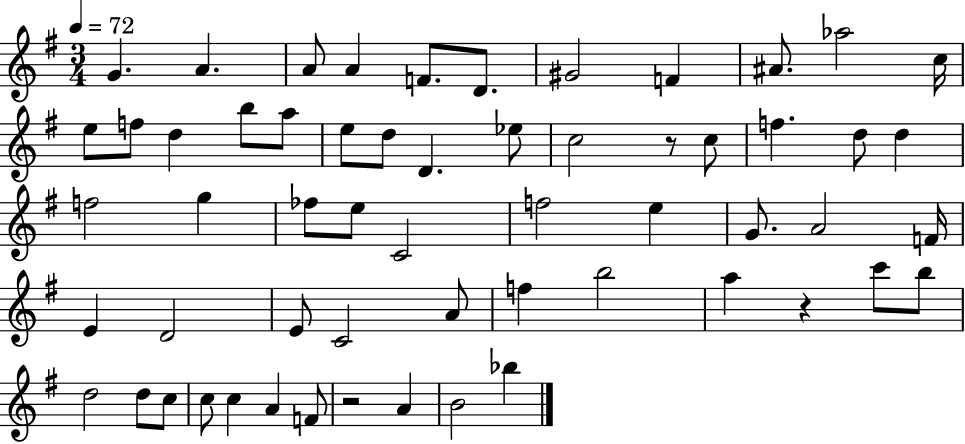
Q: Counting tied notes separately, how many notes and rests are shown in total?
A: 58